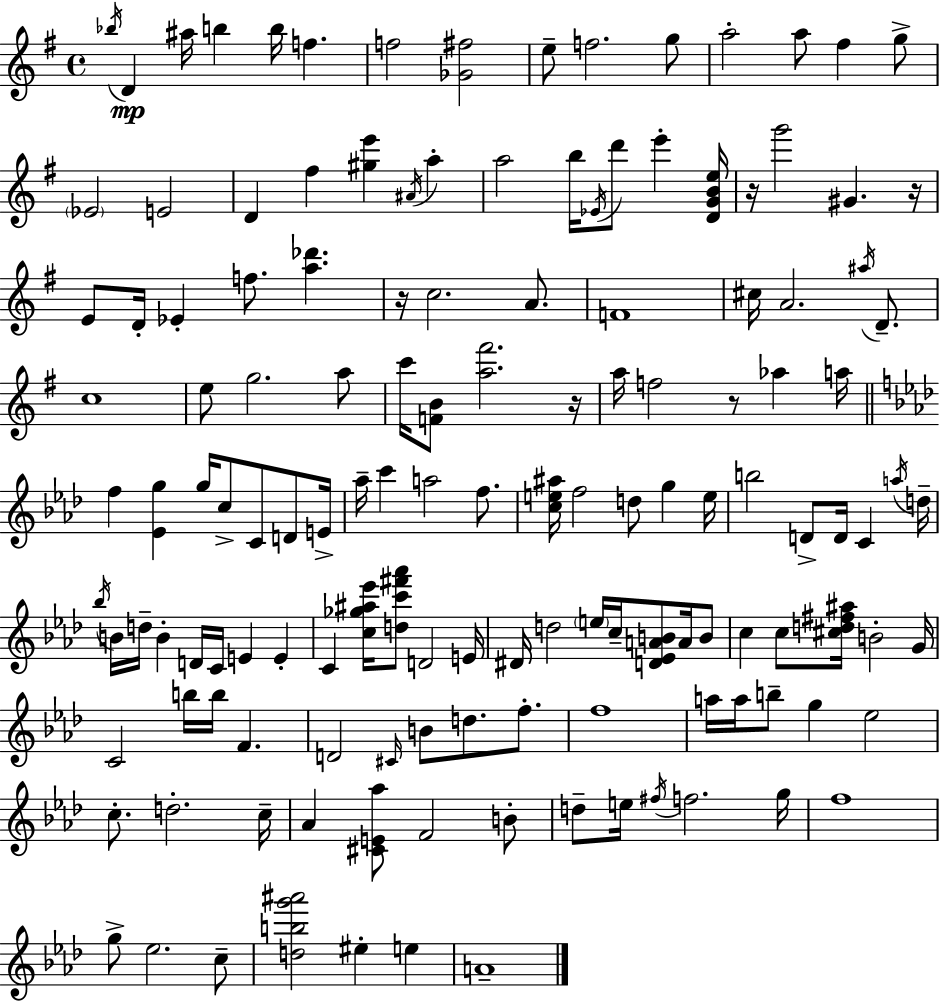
{
  \clef treble
  \time 4/4
  \defaultTimeSignature
  \key g \major
  \acciaccatura { bes''16 }\mp d'4 ais''16 b''4 b''16 f''4. | f''2 <ges' fis''>2 | e''8-- f''2. g''8 | a''2-. a''8 fis''4 g''8-> | \break \parenthesize ees'2 e'2 | d'4 fis''4 <gis'' e'''>4 \acciaccatura { ais'16 } a''4-. | a''2 b''16 \acciaccatura { ees'16 } d'''8 e'''4-. <d' g' b' e''>16 | r16 g'''2 gis'4. r16 | \break e'8 d'16-. ees'4-. f''8. <a'' des'''>4. | r16 c''2. a'8. | f'1 | cis''16 a'2. \acciaccatura { ais''16 } d'8.-- | \break c''1 | e''8 g''2. a''8 | c'''16 <f' b'>8 <a'' fis'''>2. r16 | a''16 f''2 r8 aes''4 a''16 | \break \bar "||" \break \key aes \major f''4 <ees' g''>4 g''16 c''8-> c'8 d'8 e'16-> | aes''16-- c'''4 a''2 f''8. | <c'' e'' ais''>16 f''2 d''8 g''4 e''16 | b''2 d'8-> d'16 c'4 \acciaccatura { a''16 } d''16-- | \break \acciaccatura { bes''16 } b'16 d''16-- b'4-. d'16 c'16 e'4 e'4-. | c'4 <c'' ges'' ais'' ees'''>16 <d'' c''' fis''' aes'''>8 d'2 e'16 | dis'16 d''2 \parenthesize e''16 c''16-- <d' ees' a' b'>8 a'16 b'8 | c''4 c''8 <cis'' d'' fis'' ais''>16 b'2-. g'16 | \break c'2 b''16 b''16 f'4. | d'2 \grace { cis'16 } b'8 d''8. f''8.-. | f''1 | a''16 a''16 b''8-- g''4 ees''2 | \break c''8.-. d''2.-. c''16-- | aes'4 <cis' e' aes''>8 f'2 b'8-. | d''8-- e''16 \acciaccatura { fis''16 } f''2. g''16 | f''1 | \break g''8-> ees''2. c''8-- | <d'' b'' g''' ais'''>2 eis''4-. e''4 | a'1-- | \bar "|."
}